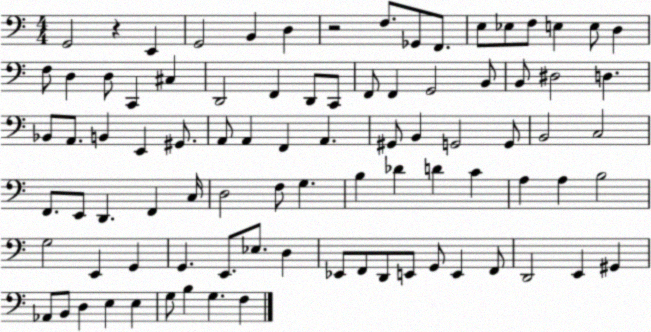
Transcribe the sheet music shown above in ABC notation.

X:1
T:
M:4/4
L:1/8
K:C clef=bass
G,,4 z2 E,,2 | G,,4 B,,2 D,2 | z4 F,3/2 _G,, F,,3/2 | E, _E, F, =E,2 =E, D,2 |
F, D,2 D, C,,2 ^C,2 | D,,4 F,,2 D,, C,, | F,, F,,2 G,,4 B,, | B,, ^D,4 =D,3 |
_B,, A,,3/2 =B,,2 E,,2 ^G,,3/2 | A,, A,,2 F,,2 A,,3 | ^G,, B,,2 =G,,4 =G,, | B,,4 C,4 |
F,,3/2 E,, D,,3 F,,2 C,/2 | D,4 F, G,3 | B,2 _D2 =D2 C2 | A,2 A,2 B,4 |
G,4 E,,2 G,,2 | G,,3 E,,3/2 _E,3/2 D,2 | _E,, F,, D,, =E,, G,, =E,,2 F,, | D,,4 E,,2 ^G,,2 |
_A,, B,, D,2 E,2 E,2 | G, B,2 G,3 F,2 |]